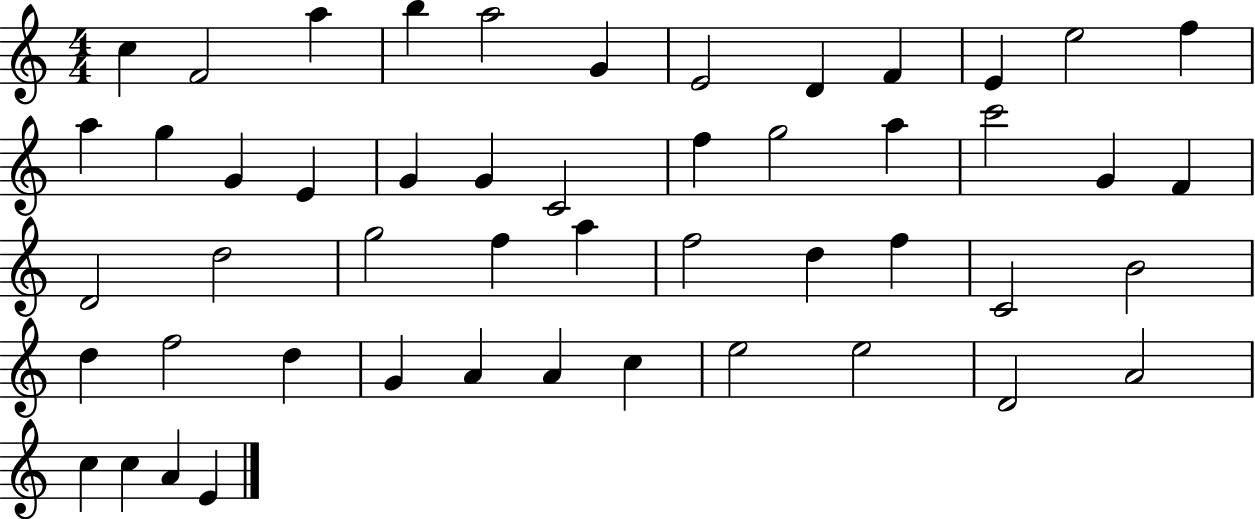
C5/q F4/h A5/q B5/q A5/h G4/q E4/h D4/q F4/q E4/q E5/h F5/q A5/q G5/q G4/q E4/q G4/q G4/q C4/h F5/q G5/h A5/q C6/h G4/q F4/q D4/h D5/h G5/h F5/q A5/q F5/h D5/q F5/q C4/h B4/h D5/q F5/h D5/q G4/q A4/q A4/q C5/q E5/h E5/h D4/h A4/h C5/q C5/q A4/q E4/q